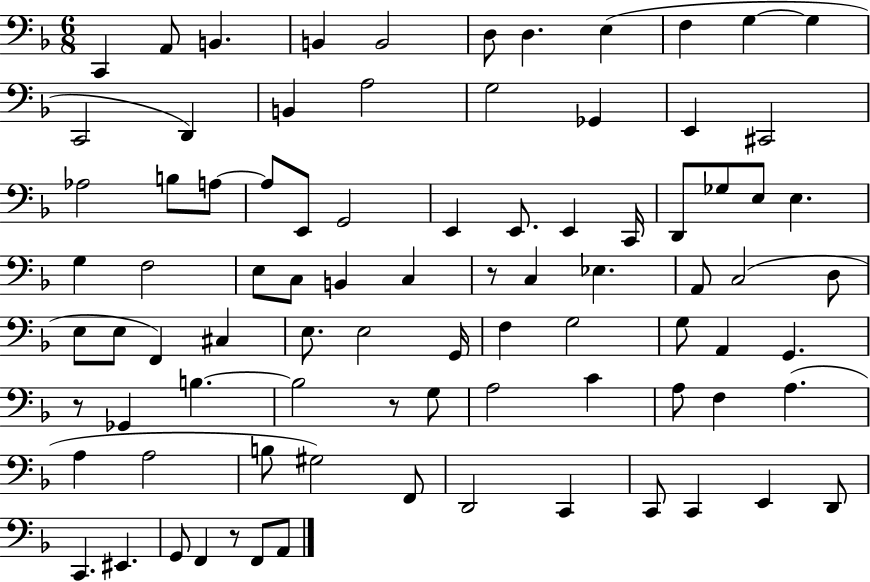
C2/q A2/e B2/q. B2/q B2/h D3/e D3/q. E3/q F3/q G3/q G3/q C2/h D2/q B2/q A3/h G3/h Gb2/q E2/q C#2/h Ab3/h B3/e A3/e A3/e E2/e G2/h E2/q E2/e. E2/q C2/s D2/e Gb3/e E3/e E3/q. G3/q F3/h E3/e C3/e B2/q C3/q R/e C3/q Eb3/q. A2/e C3/h D3/e E3/e E3/e F2/q C#3/q E3/e. E3/h G2/s F3/q G3/h G3/e A2/q G2/q. R/e Gb2/q B3/q. B3/h R/e G3/e A3/h C4/q A3/e F3/q A3/q. A3/q A3/h B3/e G#3/h F2/e D2/h C2/q C2/e C2/q E2/q D2/e C2/q. E#2/q. G2/e F2/q R/e F2/e A2/e